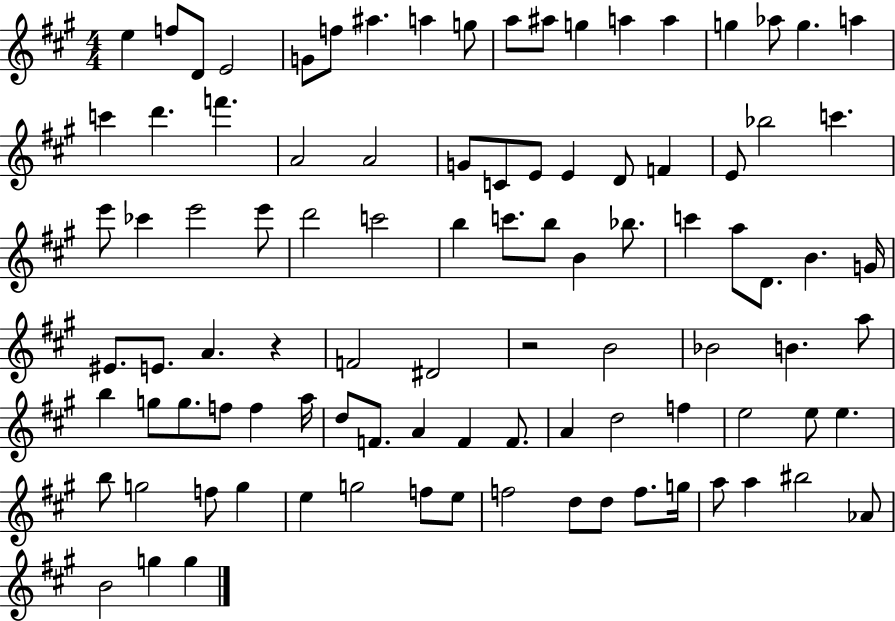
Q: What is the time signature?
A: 4/4